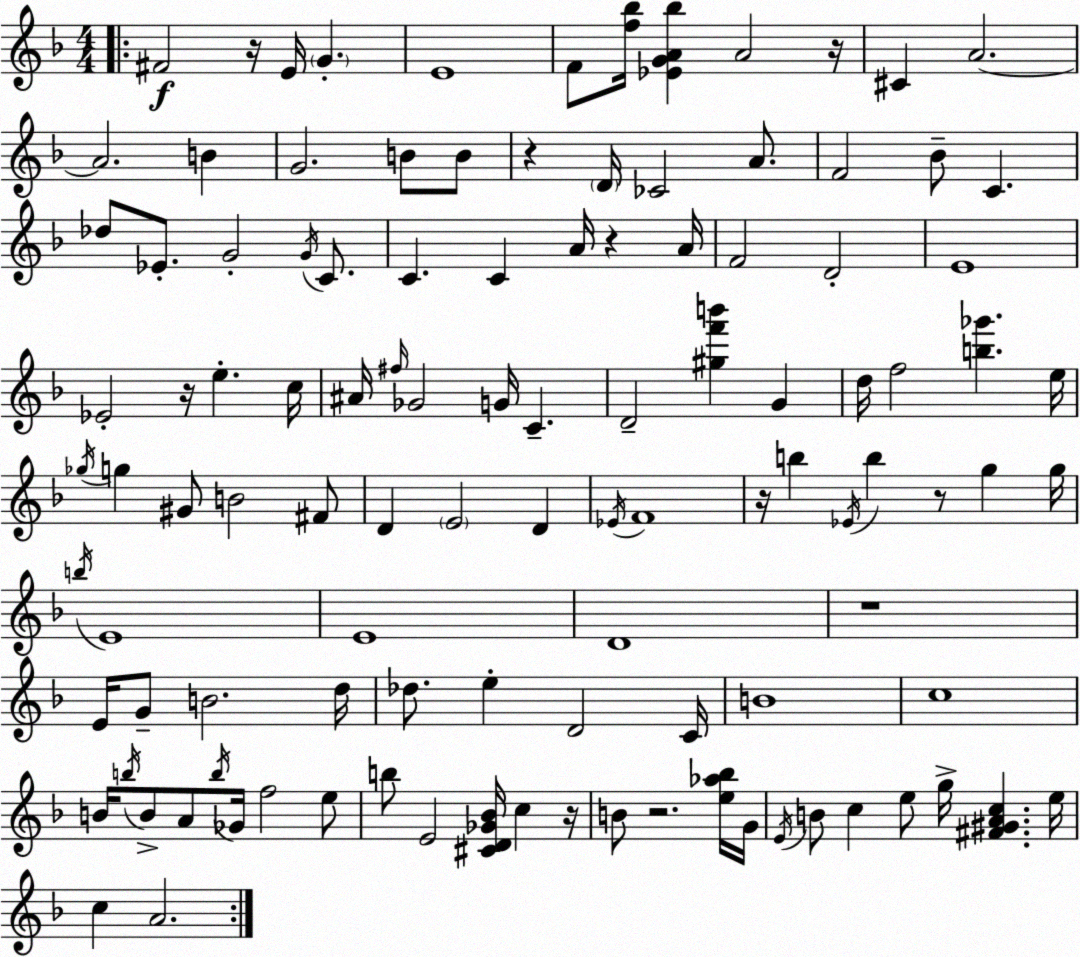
X:1
T:
M:4/4
L:1/8
K:F
|: !f!^F4 z/2 E/2 .G3 | E8 | F [fb]/2 [_EGAb]2 A4 z/2 | ^C2 A6- |
A6 =B2 | G6 =B =B | z2 D/2 _C4 A3/2 | F4 !tenuto!B C3 |
_d ._E3/2 .G4 {/G/2} C3/2 | C3 C2 A/2 z2 A/2 | F4 .D4 | E8 |
._E4 z/2 .=e3 c/2 | ^A/2 {^f/2} _G4 =G/2 !tenuto!C3 | !tenuto!D4 [^gf'=b']2 =G2 | d/2 f4 [=b_g']3 e/2 |
{/_g/2} =g2 ^G =B4 ^F | D2 E4 D2 | {/_E/2} F8 | z/2 =b2 {/_E/2} =b2 z g2 g/2 |
{/=b/2} E8 | E8 | D8 | z8 |
E/2 !tenuto!G =B6 d/2 | _d3/2 .e2 =D4 C/2 | =B8 | c8 |
=B/2 {/=b/2} !accent!=B A {/=b/2} _G/2 f4 e | =b E4 [^CD_G_B]/2 =c2 z/2 | =B z6 [e_a_b]/2 G/2 | {/E/2} =B c2 e !accent!g/2 [^F^GAc]3 e/2 |
c2 A6 :|